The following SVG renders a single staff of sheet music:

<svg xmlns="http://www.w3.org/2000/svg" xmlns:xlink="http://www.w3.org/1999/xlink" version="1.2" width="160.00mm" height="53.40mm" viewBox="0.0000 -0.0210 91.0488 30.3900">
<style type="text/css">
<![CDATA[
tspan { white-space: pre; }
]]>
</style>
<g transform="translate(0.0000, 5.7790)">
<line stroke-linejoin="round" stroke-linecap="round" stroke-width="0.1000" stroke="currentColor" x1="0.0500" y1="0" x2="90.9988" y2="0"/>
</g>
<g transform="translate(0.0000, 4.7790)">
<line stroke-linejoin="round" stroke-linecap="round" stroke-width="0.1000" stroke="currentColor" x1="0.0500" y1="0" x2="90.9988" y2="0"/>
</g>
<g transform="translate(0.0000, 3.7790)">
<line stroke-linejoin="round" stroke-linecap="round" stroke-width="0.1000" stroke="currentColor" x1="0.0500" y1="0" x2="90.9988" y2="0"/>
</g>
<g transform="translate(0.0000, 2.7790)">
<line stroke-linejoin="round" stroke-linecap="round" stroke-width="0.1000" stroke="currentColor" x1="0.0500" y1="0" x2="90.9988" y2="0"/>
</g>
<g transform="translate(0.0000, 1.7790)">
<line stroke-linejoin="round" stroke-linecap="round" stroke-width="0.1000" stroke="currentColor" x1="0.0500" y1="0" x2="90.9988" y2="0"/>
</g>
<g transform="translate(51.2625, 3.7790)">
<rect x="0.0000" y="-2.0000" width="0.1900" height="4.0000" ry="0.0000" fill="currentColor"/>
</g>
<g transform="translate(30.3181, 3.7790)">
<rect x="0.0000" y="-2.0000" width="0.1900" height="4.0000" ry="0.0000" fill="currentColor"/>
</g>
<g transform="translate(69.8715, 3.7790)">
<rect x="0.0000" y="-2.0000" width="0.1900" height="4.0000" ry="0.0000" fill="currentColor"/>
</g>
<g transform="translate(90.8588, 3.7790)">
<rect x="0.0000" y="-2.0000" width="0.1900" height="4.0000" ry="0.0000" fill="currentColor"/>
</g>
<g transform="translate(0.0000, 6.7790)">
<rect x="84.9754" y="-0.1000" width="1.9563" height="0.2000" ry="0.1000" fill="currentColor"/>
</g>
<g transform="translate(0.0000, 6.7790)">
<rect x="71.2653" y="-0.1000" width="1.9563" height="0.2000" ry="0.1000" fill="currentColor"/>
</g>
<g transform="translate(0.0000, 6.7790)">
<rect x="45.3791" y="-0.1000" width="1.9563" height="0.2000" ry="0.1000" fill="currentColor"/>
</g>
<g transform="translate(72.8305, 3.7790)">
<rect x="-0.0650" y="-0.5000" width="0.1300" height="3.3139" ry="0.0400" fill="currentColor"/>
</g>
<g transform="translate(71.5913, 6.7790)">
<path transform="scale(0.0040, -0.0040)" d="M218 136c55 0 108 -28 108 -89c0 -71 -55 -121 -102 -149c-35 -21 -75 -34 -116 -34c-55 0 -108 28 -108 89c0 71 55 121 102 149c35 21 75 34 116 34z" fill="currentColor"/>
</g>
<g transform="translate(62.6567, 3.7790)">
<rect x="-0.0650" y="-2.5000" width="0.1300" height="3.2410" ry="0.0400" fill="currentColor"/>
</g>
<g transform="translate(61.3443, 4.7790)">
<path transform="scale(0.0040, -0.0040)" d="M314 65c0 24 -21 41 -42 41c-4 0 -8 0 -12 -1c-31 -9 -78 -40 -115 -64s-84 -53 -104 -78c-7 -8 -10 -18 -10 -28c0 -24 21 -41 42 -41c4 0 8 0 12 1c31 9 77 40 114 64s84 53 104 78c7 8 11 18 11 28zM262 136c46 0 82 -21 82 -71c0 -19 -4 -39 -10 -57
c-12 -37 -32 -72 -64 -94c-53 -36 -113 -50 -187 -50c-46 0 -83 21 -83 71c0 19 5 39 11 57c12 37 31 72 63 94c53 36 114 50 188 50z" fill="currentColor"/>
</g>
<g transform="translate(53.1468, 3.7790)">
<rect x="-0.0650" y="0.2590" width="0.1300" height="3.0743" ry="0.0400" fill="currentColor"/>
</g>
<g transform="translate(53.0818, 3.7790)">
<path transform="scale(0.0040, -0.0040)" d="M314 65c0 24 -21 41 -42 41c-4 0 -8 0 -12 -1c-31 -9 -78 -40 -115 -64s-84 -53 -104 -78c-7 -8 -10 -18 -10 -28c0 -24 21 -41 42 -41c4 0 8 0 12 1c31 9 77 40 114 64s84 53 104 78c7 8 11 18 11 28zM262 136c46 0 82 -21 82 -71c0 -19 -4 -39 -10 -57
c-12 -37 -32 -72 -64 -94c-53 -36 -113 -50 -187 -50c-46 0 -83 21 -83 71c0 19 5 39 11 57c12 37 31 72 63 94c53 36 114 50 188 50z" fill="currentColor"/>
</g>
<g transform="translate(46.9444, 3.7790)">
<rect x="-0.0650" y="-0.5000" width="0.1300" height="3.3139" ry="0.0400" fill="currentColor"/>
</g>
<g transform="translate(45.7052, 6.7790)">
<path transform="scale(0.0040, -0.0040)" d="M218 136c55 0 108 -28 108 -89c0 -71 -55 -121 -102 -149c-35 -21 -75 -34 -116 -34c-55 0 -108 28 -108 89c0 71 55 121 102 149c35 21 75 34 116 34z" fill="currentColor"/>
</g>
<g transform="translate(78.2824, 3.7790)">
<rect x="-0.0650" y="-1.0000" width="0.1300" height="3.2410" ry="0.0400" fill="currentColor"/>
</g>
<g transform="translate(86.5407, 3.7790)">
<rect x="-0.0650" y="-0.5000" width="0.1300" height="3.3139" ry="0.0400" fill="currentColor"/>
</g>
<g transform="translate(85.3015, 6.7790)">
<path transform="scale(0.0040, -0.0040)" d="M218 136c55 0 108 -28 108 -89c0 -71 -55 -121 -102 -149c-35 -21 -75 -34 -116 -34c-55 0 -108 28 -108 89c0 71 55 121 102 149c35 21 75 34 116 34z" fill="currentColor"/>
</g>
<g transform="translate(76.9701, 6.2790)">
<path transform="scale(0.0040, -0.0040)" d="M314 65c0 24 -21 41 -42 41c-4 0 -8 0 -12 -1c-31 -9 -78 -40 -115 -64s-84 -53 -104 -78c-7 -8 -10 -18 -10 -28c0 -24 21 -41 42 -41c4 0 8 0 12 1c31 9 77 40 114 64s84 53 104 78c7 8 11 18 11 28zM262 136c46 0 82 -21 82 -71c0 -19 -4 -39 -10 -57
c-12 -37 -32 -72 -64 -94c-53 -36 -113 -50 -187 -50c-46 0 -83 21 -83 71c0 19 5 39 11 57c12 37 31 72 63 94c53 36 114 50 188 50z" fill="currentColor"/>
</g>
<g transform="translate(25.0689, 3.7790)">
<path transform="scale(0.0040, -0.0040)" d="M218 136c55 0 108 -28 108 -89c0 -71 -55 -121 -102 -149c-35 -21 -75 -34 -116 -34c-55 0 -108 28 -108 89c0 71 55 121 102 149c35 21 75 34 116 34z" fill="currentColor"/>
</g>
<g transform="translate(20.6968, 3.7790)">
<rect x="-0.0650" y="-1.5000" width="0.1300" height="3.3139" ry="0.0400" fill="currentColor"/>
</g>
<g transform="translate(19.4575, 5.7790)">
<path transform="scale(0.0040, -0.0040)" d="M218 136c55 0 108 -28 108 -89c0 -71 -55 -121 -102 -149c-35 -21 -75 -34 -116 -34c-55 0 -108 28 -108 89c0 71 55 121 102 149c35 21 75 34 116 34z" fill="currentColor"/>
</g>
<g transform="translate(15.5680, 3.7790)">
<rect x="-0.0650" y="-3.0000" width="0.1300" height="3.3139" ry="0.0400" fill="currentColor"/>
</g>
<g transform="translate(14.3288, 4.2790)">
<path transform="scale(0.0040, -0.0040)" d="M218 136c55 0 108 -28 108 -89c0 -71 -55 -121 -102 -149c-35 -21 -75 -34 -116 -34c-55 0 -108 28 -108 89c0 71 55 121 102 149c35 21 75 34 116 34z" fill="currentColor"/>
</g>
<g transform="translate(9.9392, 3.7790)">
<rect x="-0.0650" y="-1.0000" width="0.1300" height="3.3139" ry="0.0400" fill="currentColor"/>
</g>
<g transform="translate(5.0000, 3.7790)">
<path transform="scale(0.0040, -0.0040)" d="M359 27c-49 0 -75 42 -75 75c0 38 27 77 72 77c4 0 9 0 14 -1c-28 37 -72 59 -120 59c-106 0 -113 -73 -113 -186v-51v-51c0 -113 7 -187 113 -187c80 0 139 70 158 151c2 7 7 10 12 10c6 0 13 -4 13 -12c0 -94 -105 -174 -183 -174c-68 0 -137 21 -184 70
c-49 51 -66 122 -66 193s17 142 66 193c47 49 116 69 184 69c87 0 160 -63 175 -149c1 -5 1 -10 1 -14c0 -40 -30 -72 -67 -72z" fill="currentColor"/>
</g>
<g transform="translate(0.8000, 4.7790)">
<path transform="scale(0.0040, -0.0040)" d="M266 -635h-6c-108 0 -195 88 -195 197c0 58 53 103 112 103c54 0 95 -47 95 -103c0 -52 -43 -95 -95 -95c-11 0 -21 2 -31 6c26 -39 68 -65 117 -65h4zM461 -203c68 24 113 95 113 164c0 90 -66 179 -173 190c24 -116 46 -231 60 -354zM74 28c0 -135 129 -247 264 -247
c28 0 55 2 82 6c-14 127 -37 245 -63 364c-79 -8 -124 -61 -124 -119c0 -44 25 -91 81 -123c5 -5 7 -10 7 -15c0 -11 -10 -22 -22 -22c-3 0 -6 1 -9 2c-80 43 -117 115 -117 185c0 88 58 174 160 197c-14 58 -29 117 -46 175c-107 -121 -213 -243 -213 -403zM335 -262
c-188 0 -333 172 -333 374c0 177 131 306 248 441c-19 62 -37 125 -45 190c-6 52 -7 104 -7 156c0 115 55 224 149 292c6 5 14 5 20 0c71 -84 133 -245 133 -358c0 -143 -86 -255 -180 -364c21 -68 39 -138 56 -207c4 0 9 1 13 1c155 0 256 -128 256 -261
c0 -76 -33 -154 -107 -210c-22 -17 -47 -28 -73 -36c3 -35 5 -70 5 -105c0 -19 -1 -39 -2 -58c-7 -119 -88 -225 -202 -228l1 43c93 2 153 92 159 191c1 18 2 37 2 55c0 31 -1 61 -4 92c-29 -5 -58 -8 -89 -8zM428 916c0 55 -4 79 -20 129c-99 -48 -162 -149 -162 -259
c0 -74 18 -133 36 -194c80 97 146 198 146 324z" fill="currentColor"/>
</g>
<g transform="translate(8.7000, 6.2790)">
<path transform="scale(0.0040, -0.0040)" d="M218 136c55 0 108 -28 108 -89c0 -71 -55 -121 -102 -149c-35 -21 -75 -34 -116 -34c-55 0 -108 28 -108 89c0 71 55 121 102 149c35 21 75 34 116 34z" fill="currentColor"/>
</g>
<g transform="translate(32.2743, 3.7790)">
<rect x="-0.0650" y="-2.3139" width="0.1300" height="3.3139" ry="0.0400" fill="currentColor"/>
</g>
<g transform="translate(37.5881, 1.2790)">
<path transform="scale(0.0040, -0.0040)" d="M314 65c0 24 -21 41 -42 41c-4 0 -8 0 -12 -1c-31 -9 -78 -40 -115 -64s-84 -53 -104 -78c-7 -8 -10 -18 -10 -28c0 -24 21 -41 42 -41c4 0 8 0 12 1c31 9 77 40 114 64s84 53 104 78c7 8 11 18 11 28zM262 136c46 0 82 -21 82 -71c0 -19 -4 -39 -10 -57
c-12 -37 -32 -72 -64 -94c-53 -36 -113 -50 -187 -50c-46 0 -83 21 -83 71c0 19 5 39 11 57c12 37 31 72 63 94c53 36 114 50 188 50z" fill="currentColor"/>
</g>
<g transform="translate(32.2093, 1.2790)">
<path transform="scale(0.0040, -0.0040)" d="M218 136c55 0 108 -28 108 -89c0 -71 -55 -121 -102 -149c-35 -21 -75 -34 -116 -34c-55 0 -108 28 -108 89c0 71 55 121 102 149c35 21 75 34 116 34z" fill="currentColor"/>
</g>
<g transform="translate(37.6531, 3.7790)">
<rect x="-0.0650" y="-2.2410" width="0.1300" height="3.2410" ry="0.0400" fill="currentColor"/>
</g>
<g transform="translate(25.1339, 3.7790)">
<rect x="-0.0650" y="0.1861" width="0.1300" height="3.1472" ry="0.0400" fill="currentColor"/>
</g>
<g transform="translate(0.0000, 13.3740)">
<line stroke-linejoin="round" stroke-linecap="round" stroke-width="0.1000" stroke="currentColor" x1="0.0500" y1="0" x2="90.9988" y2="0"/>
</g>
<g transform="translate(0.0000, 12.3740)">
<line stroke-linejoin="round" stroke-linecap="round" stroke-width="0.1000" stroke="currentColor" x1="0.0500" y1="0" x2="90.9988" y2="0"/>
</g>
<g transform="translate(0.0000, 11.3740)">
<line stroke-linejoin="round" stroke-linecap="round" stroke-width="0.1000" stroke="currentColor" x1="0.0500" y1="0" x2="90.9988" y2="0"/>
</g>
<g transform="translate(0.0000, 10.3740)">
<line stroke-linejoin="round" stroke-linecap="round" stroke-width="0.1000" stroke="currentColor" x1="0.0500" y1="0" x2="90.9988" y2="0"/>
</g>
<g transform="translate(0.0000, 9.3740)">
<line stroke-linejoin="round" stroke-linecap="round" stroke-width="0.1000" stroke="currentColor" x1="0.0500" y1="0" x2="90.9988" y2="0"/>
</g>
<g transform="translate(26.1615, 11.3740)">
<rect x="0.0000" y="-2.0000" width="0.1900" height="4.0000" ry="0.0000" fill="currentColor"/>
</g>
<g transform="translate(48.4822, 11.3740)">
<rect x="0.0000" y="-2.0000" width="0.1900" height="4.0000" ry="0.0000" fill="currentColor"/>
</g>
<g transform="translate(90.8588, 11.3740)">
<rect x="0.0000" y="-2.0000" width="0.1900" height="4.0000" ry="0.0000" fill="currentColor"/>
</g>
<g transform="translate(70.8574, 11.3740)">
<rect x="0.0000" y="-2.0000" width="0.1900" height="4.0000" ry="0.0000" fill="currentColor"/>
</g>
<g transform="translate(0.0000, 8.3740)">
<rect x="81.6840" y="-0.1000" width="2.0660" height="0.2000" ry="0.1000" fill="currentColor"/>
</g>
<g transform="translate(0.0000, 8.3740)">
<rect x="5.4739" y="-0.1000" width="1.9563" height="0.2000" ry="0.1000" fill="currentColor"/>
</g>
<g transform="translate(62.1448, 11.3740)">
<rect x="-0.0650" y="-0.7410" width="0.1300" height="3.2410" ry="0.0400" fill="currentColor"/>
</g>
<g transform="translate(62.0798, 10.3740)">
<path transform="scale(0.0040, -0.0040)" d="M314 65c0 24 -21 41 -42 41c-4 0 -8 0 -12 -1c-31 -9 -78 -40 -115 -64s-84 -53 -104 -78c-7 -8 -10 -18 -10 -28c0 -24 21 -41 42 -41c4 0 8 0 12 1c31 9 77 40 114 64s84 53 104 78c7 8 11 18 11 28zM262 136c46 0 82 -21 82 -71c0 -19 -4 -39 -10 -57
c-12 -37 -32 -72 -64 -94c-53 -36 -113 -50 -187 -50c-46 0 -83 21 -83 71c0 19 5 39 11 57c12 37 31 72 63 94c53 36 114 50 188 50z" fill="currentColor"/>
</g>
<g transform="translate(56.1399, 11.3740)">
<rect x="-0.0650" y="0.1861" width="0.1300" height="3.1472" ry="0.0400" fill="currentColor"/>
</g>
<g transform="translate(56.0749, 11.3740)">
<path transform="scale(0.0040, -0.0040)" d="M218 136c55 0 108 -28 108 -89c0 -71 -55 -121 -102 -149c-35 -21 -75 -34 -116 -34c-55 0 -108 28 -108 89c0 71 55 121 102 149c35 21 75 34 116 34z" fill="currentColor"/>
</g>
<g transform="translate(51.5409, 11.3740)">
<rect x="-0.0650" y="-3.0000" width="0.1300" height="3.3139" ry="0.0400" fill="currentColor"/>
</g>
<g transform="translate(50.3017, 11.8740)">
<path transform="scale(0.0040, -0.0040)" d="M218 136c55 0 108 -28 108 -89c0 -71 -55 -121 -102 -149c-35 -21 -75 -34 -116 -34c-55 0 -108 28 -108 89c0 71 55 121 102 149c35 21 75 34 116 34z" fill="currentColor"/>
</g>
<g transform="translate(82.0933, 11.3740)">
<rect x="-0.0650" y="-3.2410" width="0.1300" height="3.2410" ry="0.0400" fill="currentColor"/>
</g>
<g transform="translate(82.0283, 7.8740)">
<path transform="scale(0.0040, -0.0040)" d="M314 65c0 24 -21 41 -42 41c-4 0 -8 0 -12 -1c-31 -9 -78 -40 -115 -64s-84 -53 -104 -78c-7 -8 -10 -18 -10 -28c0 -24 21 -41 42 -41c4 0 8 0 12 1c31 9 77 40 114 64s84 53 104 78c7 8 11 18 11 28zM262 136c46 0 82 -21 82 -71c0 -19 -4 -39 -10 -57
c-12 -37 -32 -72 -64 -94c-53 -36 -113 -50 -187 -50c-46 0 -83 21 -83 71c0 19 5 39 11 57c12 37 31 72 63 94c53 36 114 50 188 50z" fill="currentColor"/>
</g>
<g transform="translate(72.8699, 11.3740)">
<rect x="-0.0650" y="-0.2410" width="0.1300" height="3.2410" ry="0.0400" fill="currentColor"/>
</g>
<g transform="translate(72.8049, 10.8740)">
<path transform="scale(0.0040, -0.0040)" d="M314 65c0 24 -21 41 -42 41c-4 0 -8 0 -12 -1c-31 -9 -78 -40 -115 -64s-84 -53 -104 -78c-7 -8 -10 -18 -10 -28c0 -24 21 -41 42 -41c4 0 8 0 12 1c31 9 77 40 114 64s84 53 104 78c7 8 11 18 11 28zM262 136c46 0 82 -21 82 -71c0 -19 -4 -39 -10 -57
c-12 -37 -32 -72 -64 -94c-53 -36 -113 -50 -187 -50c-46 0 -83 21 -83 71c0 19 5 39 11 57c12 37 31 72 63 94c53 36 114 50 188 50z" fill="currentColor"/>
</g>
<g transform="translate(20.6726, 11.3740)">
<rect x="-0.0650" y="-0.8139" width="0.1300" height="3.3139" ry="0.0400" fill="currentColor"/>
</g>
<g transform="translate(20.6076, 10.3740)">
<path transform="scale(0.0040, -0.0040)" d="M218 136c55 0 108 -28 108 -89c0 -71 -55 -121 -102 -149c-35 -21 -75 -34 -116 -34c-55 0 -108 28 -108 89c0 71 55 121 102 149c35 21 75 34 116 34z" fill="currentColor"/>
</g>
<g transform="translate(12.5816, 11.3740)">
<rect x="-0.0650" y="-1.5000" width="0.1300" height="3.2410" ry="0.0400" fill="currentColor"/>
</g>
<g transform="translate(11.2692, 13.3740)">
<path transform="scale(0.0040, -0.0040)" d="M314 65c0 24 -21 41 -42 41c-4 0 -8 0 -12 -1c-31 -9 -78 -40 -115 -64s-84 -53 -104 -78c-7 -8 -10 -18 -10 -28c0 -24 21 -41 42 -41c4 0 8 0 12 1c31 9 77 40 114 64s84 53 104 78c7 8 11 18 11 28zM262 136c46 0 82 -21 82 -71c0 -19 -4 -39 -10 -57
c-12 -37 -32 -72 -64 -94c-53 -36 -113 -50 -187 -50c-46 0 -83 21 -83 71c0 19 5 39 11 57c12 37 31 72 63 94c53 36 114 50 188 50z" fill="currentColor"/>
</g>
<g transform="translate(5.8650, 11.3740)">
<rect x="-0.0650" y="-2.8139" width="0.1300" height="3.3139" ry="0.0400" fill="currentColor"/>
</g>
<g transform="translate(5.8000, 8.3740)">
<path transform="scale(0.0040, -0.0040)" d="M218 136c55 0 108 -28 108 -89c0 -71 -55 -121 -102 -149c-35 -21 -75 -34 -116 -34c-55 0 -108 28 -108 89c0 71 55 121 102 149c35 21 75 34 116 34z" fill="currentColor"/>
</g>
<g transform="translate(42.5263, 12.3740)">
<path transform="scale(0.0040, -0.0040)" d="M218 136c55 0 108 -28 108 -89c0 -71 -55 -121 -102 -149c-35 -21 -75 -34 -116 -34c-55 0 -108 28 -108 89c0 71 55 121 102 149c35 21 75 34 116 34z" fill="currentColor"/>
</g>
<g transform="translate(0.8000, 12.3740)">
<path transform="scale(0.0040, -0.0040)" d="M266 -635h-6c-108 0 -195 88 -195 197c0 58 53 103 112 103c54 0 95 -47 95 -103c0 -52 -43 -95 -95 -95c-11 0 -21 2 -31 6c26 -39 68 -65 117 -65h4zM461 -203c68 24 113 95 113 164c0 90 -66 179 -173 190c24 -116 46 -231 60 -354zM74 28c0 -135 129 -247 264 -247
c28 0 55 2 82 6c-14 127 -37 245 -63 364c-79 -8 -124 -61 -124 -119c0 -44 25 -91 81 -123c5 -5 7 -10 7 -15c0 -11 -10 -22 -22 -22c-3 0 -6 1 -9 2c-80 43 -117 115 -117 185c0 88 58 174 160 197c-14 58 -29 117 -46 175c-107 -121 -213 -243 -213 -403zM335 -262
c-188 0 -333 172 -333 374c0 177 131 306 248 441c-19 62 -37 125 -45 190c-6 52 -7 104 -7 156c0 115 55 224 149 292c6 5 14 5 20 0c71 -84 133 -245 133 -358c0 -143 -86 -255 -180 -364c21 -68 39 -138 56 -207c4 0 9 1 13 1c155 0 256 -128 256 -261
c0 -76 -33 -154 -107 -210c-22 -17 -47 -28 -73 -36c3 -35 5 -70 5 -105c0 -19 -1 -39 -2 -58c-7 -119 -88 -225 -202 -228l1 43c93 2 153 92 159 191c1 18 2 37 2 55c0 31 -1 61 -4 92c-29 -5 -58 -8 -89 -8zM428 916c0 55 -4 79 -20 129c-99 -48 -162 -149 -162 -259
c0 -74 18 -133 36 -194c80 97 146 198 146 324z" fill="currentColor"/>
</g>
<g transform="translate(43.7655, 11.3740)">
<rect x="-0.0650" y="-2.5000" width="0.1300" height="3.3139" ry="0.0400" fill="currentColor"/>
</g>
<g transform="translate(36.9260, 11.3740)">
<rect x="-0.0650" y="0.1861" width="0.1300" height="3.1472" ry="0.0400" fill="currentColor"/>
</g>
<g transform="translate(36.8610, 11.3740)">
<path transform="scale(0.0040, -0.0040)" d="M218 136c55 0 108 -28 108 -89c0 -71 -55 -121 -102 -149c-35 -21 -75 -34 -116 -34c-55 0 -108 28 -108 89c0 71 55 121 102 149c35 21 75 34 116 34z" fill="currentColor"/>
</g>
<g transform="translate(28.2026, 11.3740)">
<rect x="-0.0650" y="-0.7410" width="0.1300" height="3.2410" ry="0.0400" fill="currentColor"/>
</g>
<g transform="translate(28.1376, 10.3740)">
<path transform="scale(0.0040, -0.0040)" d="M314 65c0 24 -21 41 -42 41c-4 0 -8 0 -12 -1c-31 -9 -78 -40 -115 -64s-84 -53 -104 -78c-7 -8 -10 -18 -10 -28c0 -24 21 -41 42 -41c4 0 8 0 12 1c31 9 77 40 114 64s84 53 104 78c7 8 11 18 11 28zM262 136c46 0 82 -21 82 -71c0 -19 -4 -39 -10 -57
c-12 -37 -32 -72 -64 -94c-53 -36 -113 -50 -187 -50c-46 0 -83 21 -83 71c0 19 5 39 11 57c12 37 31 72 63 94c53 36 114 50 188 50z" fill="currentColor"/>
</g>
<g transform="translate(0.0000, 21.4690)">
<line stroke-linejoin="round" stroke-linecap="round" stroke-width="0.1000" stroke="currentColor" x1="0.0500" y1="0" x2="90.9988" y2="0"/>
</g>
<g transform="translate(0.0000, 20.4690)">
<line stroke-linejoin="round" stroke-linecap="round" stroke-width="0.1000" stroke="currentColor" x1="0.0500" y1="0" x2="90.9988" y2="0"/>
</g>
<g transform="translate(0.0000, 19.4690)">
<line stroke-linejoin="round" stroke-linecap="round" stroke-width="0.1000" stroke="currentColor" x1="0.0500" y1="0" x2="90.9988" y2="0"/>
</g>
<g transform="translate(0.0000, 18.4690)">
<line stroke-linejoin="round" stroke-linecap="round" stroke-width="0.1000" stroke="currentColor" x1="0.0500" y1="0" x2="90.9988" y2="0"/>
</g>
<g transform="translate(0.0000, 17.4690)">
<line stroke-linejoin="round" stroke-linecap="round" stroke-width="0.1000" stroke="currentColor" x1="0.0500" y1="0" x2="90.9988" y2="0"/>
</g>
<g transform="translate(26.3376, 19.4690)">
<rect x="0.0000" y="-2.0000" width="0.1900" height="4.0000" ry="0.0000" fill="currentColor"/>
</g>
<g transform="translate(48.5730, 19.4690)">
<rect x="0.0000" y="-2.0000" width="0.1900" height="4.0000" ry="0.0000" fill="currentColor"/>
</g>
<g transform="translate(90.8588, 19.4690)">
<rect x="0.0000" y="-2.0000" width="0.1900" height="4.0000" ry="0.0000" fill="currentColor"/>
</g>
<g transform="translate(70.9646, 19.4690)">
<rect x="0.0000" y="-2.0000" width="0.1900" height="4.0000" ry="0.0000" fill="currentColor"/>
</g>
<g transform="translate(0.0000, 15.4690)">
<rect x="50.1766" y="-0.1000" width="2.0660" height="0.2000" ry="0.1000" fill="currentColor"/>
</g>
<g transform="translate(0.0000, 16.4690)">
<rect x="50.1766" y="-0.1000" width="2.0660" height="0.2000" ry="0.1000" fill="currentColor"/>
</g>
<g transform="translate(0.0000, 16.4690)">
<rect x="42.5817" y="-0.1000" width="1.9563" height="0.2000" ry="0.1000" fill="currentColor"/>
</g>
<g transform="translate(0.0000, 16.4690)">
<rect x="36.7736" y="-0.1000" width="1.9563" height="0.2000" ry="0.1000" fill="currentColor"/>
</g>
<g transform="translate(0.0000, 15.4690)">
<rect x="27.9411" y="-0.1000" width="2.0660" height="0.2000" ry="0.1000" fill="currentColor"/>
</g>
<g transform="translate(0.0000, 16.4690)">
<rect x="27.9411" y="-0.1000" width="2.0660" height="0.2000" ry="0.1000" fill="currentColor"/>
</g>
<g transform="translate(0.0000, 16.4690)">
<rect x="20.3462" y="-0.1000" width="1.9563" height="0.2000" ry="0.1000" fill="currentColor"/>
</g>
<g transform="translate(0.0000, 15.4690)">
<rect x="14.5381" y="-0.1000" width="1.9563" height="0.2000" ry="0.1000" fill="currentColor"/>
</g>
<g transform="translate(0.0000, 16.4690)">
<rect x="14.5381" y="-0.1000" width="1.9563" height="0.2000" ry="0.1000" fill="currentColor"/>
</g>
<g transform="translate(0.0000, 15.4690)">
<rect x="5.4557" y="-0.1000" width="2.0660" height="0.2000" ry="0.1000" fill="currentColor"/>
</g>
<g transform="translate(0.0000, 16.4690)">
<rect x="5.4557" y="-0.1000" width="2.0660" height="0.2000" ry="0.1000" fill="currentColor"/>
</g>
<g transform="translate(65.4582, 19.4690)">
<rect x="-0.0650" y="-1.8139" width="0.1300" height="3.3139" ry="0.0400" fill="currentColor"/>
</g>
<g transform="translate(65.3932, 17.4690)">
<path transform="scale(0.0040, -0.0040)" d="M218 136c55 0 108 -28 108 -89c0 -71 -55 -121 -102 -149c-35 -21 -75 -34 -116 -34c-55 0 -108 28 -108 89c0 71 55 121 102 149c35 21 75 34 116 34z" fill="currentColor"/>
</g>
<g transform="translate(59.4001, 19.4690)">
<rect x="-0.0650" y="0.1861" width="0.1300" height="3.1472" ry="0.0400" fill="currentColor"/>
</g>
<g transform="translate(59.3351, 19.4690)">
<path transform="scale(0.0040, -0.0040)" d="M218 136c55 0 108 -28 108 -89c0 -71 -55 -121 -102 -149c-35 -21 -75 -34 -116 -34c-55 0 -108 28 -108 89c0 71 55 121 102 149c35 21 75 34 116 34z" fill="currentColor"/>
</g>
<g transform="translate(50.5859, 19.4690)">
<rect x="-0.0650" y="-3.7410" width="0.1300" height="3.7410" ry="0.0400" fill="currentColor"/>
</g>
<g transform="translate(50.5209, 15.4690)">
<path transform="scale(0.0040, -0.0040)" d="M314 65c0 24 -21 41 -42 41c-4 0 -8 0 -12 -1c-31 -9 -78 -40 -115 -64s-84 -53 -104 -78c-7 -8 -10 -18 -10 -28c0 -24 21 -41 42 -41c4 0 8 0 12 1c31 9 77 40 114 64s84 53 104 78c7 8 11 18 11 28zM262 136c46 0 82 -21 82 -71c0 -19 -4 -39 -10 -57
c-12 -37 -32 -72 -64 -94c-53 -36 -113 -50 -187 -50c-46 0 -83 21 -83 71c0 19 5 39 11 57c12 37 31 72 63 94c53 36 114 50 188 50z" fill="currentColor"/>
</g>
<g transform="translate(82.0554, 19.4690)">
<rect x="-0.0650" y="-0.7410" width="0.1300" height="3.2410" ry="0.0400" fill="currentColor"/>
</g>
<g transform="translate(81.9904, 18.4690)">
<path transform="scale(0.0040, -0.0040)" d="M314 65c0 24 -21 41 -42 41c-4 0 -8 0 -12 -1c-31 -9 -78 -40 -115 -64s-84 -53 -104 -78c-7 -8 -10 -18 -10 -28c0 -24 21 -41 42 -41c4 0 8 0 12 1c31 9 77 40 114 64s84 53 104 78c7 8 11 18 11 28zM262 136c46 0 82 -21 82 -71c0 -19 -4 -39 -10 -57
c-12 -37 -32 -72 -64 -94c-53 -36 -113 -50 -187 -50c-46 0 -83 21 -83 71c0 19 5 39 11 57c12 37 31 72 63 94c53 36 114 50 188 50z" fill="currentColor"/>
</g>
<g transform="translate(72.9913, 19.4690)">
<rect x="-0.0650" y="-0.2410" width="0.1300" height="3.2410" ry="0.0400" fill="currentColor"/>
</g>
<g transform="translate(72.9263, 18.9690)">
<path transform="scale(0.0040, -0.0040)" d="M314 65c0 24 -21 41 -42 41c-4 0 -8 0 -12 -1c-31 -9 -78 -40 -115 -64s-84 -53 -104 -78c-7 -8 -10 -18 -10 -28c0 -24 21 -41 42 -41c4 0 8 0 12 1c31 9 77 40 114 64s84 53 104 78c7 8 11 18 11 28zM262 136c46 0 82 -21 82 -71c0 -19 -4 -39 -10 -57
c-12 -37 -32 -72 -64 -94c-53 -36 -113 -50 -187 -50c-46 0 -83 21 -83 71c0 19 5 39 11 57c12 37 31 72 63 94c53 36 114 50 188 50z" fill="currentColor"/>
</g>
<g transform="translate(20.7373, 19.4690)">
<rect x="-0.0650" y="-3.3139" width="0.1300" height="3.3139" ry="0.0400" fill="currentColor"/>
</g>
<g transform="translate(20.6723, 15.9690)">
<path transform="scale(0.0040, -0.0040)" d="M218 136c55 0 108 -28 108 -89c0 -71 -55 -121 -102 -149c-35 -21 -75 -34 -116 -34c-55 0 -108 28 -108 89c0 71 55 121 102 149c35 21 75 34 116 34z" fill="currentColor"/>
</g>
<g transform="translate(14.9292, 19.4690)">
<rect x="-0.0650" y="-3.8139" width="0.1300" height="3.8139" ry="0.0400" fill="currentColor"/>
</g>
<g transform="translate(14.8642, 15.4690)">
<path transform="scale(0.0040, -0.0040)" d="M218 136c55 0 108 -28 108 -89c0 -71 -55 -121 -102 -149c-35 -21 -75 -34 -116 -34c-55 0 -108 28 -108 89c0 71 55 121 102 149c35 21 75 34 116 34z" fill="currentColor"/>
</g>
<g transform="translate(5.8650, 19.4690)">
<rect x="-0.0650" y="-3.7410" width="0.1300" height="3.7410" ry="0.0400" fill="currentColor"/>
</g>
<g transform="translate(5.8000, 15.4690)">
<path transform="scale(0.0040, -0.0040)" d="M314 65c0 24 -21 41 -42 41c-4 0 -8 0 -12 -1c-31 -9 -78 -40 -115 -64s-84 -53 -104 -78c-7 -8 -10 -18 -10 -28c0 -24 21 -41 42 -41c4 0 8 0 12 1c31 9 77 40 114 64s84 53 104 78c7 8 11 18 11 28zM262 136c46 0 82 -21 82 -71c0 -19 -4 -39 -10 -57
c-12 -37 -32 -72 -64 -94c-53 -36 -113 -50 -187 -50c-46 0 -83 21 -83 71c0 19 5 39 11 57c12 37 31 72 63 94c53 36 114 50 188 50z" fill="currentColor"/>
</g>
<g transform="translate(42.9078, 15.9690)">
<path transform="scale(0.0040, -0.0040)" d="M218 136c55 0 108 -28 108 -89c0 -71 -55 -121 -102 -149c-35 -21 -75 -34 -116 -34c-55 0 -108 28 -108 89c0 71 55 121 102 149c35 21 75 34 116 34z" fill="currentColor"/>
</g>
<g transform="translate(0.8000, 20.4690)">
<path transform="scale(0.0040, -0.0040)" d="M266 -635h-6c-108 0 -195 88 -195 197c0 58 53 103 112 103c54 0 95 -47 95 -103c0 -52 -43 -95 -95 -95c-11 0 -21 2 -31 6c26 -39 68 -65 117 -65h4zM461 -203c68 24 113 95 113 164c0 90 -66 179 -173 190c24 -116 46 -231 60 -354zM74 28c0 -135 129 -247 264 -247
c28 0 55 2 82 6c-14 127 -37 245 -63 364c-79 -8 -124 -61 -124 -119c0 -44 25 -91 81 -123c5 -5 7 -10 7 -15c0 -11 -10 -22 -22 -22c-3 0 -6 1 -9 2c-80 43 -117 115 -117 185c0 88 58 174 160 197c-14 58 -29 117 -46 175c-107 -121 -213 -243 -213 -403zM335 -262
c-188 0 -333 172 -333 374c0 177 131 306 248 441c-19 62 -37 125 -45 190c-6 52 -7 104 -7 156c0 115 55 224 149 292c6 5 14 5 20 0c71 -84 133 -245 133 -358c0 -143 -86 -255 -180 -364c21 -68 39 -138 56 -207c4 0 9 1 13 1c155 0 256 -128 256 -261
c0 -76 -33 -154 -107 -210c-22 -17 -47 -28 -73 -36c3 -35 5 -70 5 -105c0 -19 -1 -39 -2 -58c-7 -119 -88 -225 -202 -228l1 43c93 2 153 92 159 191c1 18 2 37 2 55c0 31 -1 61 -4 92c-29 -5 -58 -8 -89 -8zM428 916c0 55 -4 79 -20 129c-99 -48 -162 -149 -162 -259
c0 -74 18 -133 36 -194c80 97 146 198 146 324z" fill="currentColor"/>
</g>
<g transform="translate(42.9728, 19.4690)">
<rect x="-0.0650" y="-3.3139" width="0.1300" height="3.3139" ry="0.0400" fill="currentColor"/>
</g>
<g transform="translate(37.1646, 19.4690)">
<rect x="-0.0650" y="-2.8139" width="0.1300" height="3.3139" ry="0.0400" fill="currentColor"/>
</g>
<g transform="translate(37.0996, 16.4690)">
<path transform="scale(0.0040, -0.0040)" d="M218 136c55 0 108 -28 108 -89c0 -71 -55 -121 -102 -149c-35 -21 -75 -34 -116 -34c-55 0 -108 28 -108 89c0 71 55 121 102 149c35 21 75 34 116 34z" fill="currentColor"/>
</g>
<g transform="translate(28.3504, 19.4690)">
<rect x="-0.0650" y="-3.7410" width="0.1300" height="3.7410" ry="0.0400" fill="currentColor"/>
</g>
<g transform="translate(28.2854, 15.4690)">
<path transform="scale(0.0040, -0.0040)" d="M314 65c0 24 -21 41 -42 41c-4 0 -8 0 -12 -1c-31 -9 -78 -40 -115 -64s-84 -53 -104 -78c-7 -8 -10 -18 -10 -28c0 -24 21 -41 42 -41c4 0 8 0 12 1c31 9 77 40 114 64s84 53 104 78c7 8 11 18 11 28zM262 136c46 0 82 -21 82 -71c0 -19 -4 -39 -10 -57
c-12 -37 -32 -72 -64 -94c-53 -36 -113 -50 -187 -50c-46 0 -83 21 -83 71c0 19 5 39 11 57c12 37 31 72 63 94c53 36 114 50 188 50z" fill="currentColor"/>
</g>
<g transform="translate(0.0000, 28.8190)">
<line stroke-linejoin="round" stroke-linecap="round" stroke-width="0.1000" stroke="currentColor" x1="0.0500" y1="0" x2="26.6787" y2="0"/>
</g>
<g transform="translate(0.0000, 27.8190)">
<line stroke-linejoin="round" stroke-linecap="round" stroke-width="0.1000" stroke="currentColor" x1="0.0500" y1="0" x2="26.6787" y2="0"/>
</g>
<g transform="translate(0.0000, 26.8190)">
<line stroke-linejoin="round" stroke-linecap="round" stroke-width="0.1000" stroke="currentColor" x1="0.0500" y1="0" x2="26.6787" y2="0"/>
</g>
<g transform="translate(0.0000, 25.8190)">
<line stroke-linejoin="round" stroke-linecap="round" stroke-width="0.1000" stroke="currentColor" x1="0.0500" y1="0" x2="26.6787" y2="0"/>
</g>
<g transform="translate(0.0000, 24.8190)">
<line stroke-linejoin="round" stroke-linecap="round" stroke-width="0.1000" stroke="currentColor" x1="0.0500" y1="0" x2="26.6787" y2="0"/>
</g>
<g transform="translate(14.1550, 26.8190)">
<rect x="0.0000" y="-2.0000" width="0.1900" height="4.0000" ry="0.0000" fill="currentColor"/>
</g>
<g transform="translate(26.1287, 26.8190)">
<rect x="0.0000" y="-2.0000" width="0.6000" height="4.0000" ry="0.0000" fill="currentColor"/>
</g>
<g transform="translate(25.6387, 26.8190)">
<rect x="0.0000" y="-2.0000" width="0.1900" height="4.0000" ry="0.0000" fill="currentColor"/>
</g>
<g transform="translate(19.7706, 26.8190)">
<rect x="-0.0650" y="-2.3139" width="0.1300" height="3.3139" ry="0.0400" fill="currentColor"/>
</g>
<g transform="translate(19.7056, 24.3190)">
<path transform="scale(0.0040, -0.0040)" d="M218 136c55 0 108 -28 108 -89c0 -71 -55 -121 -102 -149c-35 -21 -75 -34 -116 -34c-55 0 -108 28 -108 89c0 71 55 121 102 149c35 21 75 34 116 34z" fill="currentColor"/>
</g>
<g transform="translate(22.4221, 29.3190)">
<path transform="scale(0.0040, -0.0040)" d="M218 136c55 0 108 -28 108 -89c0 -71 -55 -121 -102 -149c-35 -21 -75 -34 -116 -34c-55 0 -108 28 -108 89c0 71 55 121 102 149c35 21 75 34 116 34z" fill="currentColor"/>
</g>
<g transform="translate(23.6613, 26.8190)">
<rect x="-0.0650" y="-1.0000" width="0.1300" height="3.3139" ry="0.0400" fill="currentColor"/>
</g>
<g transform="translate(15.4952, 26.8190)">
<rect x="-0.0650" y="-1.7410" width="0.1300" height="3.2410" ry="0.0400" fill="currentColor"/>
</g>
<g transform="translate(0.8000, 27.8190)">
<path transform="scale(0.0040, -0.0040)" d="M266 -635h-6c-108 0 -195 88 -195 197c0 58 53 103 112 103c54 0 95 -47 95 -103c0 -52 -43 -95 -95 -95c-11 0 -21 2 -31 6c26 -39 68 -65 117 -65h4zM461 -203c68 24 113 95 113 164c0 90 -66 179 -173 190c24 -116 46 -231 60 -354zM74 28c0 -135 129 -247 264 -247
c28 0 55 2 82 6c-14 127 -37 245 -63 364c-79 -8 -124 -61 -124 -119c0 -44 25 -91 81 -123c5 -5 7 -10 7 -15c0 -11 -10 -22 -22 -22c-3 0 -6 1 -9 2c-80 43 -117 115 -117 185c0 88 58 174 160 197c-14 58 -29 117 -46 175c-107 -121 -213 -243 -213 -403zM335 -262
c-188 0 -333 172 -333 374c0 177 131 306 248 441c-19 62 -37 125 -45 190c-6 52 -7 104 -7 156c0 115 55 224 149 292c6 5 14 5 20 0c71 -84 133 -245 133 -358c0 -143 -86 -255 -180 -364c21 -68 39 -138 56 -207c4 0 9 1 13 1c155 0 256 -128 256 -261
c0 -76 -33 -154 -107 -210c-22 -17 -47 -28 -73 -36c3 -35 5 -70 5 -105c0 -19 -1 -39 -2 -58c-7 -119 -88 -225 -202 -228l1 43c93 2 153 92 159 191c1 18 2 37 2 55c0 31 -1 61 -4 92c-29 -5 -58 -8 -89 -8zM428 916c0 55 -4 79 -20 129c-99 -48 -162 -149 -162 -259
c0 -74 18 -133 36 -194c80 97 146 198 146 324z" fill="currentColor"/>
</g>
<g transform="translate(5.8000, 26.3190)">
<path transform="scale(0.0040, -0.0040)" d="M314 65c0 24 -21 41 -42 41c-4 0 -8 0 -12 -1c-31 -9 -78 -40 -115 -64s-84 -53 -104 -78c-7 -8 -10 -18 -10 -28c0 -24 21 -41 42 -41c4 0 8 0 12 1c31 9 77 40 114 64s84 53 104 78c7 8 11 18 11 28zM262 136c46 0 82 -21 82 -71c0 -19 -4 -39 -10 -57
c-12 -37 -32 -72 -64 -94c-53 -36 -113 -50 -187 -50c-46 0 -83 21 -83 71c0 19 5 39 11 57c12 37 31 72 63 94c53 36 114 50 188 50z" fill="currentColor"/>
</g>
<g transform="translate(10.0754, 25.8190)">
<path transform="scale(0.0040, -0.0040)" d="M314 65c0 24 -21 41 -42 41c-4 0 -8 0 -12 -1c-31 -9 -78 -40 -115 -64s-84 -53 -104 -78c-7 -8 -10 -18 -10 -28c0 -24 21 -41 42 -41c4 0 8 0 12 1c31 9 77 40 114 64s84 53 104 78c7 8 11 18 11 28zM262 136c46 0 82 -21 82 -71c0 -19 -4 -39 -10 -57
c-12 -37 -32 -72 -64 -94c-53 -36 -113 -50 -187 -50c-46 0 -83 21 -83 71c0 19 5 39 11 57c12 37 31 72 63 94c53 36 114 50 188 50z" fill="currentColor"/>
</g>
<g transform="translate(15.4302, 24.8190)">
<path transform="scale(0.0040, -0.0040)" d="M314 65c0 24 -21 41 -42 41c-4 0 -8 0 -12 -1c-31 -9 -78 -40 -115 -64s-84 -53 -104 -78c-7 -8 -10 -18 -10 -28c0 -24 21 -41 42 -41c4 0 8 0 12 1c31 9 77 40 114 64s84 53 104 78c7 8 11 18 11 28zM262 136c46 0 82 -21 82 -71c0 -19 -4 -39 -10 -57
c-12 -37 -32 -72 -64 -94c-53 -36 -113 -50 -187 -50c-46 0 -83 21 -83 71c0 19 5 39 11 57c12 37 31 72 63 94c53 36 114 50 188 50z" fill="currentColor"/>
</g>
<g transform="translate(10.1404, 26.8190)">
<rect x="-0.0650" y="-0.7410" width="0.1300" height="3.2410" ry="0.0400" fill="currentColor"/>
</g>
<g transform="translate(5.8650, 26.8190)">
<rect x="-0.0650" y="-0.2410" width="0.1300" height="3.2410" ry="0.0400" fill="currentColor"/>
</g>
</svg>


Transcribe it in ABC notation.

X:1
T:
M:C
L:1/8
K:C
D2 A2 E2 B2 | g2 g4 C2 | B4 G4 | C2 D4 C2 |
a2 E4 d2 | d4 B2 G2 | A2 B2 d4 | c4 b4 |
c'4 c'2 b2 | c'4 a2 b2 | c'4 B2 f2 | c4 d4 |
c4 d4 | f4 g2 D2 |]